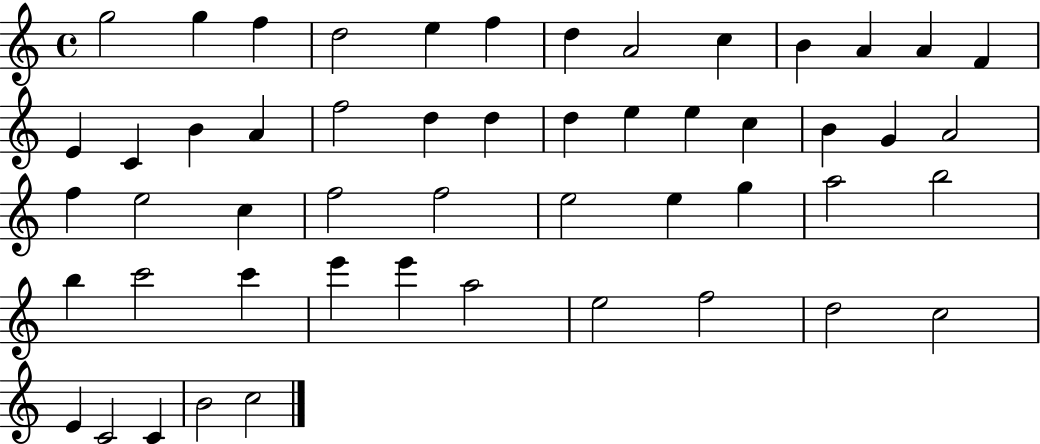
G5/h G5/q F5/q D5/h E5/q F5/q D5/q A4/h C5/q B4/q A4/q A4/q F4/q E4/q C4/q B4/q A4/q F5/h D5/q D5/q D5/q E5/q E5/q C5/q B4/q G4/q A4/h F5/q E5/h C5/q F5/h F5/h E5/h E5/q G5/q A5/h B5/h B5/q C6/h C6/q E6/q E6/q A5/h E5/h F5/h D5/h C5/h E4/q C4/h C4/q B4/h C5/h